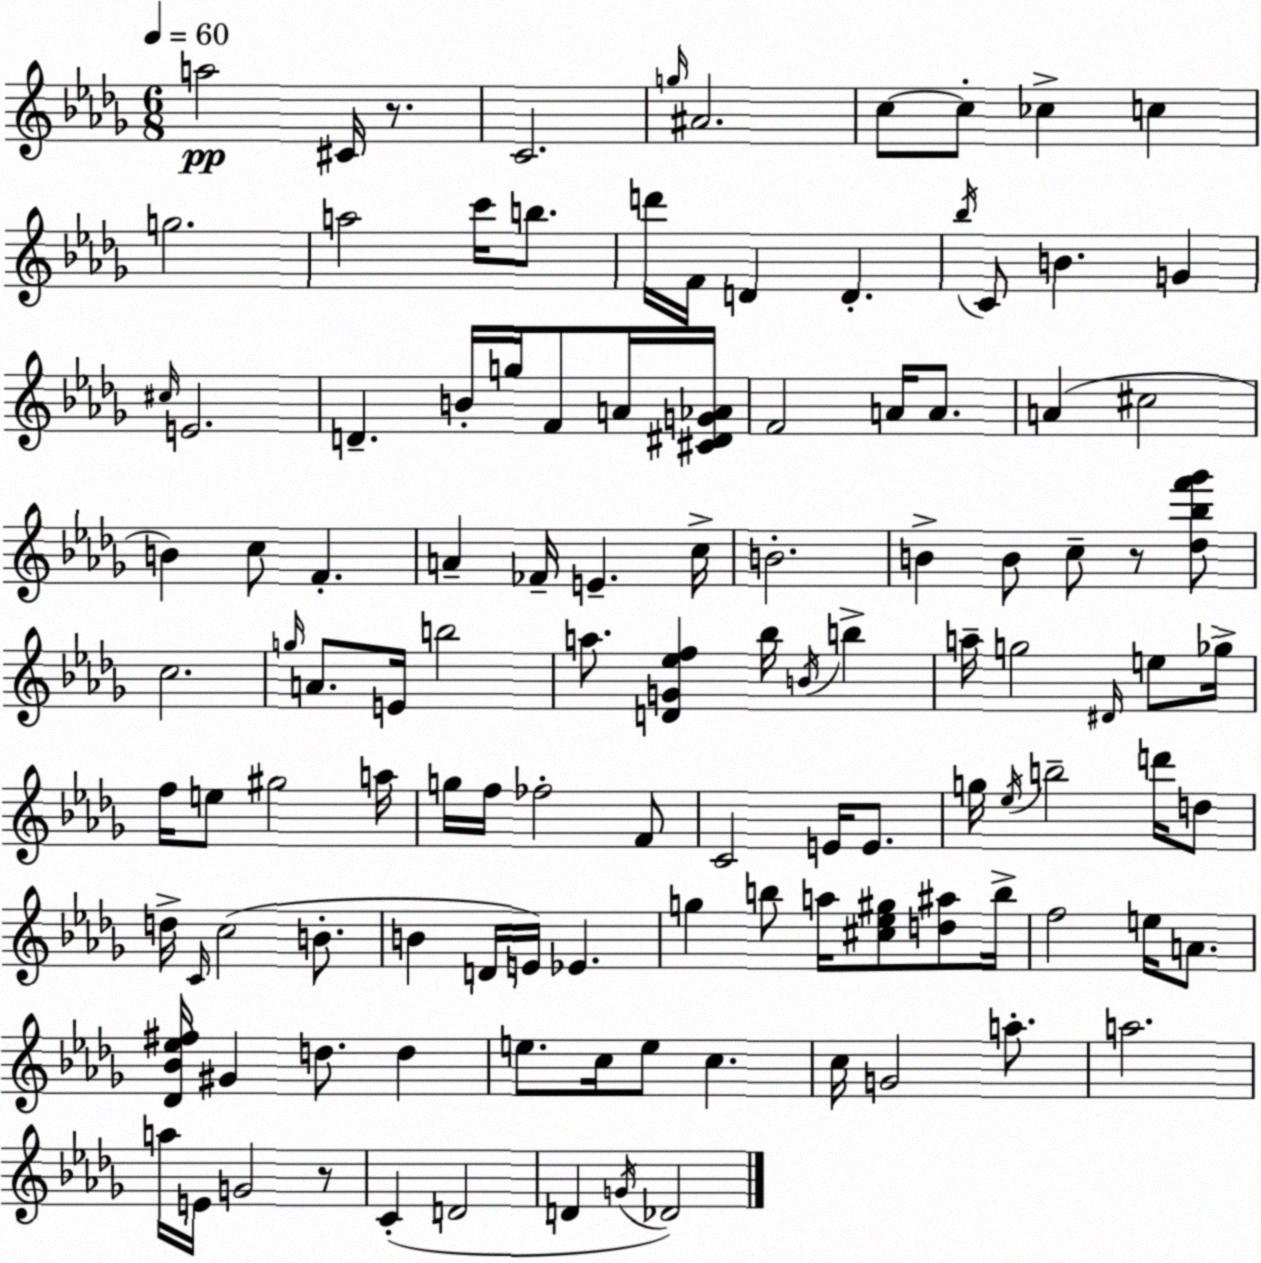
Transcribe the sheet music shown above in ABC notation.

X:1
T:
M:6/8
L:1/8
Q:1/4=60
K:Bbm
!pp!=a4 ^C/2 z3/2 | C6 | {=g/2} ^A6 | c- .c !accent!_c2 =c2 |
=g6 | =a4 c'/2 =b3/2 | =d'/2 F/2 =D2 .=D3 | {/b/2} C =B3 =G2 |
{^c/2} =E6 | !tenuto!=D3 .=B/2 =g/2 F =A/2 [^C^D=G_A]/2 | F4 =A/2 =A3/2 | (=A2 ^c4 |
=B2) c .F3 | !tenuto!=A2 !tenuto!_F/2 !tenuto!=E3 !accent!c/2 | .=B6 | !accent!=B2 =B !tenuto!c z [d_bf'g'] |
c6 | {=g/2} =A3/2 =E/2 =b4 | =a3/2 [=D=Gef]2 b/2 {/=B/2} !accent!=b2 | !tenuto!=a/2 =g4 {^D/2} =e !accent!_g/2 |
f/2 =e ^g4 =a/2 | =g/2 f/2 ._f4 =F | C4 =E/2 =E3/2 | =g/2 {/e/2} !tenuto!=b4 =d'/2 =d |
!accent!=d/2 {C/2} (c4 .=B3/2 | =B2 =D/2 =E/2) _E3 | =g2 =b =a/2 [^ce^g] [=d^a] !accent!=b/2 | f4 =e/2 =A3/2 |
[DBe^f]/2 ^G2 =d3/2 =d2 | =e3/2 c/2 =e c3 | c/2 =G4 .=a3/2 | =a6 |
=a/2 =E/2 =G4 z | (.C2 =D4 | =D2 {/=G/2} _D4) |]